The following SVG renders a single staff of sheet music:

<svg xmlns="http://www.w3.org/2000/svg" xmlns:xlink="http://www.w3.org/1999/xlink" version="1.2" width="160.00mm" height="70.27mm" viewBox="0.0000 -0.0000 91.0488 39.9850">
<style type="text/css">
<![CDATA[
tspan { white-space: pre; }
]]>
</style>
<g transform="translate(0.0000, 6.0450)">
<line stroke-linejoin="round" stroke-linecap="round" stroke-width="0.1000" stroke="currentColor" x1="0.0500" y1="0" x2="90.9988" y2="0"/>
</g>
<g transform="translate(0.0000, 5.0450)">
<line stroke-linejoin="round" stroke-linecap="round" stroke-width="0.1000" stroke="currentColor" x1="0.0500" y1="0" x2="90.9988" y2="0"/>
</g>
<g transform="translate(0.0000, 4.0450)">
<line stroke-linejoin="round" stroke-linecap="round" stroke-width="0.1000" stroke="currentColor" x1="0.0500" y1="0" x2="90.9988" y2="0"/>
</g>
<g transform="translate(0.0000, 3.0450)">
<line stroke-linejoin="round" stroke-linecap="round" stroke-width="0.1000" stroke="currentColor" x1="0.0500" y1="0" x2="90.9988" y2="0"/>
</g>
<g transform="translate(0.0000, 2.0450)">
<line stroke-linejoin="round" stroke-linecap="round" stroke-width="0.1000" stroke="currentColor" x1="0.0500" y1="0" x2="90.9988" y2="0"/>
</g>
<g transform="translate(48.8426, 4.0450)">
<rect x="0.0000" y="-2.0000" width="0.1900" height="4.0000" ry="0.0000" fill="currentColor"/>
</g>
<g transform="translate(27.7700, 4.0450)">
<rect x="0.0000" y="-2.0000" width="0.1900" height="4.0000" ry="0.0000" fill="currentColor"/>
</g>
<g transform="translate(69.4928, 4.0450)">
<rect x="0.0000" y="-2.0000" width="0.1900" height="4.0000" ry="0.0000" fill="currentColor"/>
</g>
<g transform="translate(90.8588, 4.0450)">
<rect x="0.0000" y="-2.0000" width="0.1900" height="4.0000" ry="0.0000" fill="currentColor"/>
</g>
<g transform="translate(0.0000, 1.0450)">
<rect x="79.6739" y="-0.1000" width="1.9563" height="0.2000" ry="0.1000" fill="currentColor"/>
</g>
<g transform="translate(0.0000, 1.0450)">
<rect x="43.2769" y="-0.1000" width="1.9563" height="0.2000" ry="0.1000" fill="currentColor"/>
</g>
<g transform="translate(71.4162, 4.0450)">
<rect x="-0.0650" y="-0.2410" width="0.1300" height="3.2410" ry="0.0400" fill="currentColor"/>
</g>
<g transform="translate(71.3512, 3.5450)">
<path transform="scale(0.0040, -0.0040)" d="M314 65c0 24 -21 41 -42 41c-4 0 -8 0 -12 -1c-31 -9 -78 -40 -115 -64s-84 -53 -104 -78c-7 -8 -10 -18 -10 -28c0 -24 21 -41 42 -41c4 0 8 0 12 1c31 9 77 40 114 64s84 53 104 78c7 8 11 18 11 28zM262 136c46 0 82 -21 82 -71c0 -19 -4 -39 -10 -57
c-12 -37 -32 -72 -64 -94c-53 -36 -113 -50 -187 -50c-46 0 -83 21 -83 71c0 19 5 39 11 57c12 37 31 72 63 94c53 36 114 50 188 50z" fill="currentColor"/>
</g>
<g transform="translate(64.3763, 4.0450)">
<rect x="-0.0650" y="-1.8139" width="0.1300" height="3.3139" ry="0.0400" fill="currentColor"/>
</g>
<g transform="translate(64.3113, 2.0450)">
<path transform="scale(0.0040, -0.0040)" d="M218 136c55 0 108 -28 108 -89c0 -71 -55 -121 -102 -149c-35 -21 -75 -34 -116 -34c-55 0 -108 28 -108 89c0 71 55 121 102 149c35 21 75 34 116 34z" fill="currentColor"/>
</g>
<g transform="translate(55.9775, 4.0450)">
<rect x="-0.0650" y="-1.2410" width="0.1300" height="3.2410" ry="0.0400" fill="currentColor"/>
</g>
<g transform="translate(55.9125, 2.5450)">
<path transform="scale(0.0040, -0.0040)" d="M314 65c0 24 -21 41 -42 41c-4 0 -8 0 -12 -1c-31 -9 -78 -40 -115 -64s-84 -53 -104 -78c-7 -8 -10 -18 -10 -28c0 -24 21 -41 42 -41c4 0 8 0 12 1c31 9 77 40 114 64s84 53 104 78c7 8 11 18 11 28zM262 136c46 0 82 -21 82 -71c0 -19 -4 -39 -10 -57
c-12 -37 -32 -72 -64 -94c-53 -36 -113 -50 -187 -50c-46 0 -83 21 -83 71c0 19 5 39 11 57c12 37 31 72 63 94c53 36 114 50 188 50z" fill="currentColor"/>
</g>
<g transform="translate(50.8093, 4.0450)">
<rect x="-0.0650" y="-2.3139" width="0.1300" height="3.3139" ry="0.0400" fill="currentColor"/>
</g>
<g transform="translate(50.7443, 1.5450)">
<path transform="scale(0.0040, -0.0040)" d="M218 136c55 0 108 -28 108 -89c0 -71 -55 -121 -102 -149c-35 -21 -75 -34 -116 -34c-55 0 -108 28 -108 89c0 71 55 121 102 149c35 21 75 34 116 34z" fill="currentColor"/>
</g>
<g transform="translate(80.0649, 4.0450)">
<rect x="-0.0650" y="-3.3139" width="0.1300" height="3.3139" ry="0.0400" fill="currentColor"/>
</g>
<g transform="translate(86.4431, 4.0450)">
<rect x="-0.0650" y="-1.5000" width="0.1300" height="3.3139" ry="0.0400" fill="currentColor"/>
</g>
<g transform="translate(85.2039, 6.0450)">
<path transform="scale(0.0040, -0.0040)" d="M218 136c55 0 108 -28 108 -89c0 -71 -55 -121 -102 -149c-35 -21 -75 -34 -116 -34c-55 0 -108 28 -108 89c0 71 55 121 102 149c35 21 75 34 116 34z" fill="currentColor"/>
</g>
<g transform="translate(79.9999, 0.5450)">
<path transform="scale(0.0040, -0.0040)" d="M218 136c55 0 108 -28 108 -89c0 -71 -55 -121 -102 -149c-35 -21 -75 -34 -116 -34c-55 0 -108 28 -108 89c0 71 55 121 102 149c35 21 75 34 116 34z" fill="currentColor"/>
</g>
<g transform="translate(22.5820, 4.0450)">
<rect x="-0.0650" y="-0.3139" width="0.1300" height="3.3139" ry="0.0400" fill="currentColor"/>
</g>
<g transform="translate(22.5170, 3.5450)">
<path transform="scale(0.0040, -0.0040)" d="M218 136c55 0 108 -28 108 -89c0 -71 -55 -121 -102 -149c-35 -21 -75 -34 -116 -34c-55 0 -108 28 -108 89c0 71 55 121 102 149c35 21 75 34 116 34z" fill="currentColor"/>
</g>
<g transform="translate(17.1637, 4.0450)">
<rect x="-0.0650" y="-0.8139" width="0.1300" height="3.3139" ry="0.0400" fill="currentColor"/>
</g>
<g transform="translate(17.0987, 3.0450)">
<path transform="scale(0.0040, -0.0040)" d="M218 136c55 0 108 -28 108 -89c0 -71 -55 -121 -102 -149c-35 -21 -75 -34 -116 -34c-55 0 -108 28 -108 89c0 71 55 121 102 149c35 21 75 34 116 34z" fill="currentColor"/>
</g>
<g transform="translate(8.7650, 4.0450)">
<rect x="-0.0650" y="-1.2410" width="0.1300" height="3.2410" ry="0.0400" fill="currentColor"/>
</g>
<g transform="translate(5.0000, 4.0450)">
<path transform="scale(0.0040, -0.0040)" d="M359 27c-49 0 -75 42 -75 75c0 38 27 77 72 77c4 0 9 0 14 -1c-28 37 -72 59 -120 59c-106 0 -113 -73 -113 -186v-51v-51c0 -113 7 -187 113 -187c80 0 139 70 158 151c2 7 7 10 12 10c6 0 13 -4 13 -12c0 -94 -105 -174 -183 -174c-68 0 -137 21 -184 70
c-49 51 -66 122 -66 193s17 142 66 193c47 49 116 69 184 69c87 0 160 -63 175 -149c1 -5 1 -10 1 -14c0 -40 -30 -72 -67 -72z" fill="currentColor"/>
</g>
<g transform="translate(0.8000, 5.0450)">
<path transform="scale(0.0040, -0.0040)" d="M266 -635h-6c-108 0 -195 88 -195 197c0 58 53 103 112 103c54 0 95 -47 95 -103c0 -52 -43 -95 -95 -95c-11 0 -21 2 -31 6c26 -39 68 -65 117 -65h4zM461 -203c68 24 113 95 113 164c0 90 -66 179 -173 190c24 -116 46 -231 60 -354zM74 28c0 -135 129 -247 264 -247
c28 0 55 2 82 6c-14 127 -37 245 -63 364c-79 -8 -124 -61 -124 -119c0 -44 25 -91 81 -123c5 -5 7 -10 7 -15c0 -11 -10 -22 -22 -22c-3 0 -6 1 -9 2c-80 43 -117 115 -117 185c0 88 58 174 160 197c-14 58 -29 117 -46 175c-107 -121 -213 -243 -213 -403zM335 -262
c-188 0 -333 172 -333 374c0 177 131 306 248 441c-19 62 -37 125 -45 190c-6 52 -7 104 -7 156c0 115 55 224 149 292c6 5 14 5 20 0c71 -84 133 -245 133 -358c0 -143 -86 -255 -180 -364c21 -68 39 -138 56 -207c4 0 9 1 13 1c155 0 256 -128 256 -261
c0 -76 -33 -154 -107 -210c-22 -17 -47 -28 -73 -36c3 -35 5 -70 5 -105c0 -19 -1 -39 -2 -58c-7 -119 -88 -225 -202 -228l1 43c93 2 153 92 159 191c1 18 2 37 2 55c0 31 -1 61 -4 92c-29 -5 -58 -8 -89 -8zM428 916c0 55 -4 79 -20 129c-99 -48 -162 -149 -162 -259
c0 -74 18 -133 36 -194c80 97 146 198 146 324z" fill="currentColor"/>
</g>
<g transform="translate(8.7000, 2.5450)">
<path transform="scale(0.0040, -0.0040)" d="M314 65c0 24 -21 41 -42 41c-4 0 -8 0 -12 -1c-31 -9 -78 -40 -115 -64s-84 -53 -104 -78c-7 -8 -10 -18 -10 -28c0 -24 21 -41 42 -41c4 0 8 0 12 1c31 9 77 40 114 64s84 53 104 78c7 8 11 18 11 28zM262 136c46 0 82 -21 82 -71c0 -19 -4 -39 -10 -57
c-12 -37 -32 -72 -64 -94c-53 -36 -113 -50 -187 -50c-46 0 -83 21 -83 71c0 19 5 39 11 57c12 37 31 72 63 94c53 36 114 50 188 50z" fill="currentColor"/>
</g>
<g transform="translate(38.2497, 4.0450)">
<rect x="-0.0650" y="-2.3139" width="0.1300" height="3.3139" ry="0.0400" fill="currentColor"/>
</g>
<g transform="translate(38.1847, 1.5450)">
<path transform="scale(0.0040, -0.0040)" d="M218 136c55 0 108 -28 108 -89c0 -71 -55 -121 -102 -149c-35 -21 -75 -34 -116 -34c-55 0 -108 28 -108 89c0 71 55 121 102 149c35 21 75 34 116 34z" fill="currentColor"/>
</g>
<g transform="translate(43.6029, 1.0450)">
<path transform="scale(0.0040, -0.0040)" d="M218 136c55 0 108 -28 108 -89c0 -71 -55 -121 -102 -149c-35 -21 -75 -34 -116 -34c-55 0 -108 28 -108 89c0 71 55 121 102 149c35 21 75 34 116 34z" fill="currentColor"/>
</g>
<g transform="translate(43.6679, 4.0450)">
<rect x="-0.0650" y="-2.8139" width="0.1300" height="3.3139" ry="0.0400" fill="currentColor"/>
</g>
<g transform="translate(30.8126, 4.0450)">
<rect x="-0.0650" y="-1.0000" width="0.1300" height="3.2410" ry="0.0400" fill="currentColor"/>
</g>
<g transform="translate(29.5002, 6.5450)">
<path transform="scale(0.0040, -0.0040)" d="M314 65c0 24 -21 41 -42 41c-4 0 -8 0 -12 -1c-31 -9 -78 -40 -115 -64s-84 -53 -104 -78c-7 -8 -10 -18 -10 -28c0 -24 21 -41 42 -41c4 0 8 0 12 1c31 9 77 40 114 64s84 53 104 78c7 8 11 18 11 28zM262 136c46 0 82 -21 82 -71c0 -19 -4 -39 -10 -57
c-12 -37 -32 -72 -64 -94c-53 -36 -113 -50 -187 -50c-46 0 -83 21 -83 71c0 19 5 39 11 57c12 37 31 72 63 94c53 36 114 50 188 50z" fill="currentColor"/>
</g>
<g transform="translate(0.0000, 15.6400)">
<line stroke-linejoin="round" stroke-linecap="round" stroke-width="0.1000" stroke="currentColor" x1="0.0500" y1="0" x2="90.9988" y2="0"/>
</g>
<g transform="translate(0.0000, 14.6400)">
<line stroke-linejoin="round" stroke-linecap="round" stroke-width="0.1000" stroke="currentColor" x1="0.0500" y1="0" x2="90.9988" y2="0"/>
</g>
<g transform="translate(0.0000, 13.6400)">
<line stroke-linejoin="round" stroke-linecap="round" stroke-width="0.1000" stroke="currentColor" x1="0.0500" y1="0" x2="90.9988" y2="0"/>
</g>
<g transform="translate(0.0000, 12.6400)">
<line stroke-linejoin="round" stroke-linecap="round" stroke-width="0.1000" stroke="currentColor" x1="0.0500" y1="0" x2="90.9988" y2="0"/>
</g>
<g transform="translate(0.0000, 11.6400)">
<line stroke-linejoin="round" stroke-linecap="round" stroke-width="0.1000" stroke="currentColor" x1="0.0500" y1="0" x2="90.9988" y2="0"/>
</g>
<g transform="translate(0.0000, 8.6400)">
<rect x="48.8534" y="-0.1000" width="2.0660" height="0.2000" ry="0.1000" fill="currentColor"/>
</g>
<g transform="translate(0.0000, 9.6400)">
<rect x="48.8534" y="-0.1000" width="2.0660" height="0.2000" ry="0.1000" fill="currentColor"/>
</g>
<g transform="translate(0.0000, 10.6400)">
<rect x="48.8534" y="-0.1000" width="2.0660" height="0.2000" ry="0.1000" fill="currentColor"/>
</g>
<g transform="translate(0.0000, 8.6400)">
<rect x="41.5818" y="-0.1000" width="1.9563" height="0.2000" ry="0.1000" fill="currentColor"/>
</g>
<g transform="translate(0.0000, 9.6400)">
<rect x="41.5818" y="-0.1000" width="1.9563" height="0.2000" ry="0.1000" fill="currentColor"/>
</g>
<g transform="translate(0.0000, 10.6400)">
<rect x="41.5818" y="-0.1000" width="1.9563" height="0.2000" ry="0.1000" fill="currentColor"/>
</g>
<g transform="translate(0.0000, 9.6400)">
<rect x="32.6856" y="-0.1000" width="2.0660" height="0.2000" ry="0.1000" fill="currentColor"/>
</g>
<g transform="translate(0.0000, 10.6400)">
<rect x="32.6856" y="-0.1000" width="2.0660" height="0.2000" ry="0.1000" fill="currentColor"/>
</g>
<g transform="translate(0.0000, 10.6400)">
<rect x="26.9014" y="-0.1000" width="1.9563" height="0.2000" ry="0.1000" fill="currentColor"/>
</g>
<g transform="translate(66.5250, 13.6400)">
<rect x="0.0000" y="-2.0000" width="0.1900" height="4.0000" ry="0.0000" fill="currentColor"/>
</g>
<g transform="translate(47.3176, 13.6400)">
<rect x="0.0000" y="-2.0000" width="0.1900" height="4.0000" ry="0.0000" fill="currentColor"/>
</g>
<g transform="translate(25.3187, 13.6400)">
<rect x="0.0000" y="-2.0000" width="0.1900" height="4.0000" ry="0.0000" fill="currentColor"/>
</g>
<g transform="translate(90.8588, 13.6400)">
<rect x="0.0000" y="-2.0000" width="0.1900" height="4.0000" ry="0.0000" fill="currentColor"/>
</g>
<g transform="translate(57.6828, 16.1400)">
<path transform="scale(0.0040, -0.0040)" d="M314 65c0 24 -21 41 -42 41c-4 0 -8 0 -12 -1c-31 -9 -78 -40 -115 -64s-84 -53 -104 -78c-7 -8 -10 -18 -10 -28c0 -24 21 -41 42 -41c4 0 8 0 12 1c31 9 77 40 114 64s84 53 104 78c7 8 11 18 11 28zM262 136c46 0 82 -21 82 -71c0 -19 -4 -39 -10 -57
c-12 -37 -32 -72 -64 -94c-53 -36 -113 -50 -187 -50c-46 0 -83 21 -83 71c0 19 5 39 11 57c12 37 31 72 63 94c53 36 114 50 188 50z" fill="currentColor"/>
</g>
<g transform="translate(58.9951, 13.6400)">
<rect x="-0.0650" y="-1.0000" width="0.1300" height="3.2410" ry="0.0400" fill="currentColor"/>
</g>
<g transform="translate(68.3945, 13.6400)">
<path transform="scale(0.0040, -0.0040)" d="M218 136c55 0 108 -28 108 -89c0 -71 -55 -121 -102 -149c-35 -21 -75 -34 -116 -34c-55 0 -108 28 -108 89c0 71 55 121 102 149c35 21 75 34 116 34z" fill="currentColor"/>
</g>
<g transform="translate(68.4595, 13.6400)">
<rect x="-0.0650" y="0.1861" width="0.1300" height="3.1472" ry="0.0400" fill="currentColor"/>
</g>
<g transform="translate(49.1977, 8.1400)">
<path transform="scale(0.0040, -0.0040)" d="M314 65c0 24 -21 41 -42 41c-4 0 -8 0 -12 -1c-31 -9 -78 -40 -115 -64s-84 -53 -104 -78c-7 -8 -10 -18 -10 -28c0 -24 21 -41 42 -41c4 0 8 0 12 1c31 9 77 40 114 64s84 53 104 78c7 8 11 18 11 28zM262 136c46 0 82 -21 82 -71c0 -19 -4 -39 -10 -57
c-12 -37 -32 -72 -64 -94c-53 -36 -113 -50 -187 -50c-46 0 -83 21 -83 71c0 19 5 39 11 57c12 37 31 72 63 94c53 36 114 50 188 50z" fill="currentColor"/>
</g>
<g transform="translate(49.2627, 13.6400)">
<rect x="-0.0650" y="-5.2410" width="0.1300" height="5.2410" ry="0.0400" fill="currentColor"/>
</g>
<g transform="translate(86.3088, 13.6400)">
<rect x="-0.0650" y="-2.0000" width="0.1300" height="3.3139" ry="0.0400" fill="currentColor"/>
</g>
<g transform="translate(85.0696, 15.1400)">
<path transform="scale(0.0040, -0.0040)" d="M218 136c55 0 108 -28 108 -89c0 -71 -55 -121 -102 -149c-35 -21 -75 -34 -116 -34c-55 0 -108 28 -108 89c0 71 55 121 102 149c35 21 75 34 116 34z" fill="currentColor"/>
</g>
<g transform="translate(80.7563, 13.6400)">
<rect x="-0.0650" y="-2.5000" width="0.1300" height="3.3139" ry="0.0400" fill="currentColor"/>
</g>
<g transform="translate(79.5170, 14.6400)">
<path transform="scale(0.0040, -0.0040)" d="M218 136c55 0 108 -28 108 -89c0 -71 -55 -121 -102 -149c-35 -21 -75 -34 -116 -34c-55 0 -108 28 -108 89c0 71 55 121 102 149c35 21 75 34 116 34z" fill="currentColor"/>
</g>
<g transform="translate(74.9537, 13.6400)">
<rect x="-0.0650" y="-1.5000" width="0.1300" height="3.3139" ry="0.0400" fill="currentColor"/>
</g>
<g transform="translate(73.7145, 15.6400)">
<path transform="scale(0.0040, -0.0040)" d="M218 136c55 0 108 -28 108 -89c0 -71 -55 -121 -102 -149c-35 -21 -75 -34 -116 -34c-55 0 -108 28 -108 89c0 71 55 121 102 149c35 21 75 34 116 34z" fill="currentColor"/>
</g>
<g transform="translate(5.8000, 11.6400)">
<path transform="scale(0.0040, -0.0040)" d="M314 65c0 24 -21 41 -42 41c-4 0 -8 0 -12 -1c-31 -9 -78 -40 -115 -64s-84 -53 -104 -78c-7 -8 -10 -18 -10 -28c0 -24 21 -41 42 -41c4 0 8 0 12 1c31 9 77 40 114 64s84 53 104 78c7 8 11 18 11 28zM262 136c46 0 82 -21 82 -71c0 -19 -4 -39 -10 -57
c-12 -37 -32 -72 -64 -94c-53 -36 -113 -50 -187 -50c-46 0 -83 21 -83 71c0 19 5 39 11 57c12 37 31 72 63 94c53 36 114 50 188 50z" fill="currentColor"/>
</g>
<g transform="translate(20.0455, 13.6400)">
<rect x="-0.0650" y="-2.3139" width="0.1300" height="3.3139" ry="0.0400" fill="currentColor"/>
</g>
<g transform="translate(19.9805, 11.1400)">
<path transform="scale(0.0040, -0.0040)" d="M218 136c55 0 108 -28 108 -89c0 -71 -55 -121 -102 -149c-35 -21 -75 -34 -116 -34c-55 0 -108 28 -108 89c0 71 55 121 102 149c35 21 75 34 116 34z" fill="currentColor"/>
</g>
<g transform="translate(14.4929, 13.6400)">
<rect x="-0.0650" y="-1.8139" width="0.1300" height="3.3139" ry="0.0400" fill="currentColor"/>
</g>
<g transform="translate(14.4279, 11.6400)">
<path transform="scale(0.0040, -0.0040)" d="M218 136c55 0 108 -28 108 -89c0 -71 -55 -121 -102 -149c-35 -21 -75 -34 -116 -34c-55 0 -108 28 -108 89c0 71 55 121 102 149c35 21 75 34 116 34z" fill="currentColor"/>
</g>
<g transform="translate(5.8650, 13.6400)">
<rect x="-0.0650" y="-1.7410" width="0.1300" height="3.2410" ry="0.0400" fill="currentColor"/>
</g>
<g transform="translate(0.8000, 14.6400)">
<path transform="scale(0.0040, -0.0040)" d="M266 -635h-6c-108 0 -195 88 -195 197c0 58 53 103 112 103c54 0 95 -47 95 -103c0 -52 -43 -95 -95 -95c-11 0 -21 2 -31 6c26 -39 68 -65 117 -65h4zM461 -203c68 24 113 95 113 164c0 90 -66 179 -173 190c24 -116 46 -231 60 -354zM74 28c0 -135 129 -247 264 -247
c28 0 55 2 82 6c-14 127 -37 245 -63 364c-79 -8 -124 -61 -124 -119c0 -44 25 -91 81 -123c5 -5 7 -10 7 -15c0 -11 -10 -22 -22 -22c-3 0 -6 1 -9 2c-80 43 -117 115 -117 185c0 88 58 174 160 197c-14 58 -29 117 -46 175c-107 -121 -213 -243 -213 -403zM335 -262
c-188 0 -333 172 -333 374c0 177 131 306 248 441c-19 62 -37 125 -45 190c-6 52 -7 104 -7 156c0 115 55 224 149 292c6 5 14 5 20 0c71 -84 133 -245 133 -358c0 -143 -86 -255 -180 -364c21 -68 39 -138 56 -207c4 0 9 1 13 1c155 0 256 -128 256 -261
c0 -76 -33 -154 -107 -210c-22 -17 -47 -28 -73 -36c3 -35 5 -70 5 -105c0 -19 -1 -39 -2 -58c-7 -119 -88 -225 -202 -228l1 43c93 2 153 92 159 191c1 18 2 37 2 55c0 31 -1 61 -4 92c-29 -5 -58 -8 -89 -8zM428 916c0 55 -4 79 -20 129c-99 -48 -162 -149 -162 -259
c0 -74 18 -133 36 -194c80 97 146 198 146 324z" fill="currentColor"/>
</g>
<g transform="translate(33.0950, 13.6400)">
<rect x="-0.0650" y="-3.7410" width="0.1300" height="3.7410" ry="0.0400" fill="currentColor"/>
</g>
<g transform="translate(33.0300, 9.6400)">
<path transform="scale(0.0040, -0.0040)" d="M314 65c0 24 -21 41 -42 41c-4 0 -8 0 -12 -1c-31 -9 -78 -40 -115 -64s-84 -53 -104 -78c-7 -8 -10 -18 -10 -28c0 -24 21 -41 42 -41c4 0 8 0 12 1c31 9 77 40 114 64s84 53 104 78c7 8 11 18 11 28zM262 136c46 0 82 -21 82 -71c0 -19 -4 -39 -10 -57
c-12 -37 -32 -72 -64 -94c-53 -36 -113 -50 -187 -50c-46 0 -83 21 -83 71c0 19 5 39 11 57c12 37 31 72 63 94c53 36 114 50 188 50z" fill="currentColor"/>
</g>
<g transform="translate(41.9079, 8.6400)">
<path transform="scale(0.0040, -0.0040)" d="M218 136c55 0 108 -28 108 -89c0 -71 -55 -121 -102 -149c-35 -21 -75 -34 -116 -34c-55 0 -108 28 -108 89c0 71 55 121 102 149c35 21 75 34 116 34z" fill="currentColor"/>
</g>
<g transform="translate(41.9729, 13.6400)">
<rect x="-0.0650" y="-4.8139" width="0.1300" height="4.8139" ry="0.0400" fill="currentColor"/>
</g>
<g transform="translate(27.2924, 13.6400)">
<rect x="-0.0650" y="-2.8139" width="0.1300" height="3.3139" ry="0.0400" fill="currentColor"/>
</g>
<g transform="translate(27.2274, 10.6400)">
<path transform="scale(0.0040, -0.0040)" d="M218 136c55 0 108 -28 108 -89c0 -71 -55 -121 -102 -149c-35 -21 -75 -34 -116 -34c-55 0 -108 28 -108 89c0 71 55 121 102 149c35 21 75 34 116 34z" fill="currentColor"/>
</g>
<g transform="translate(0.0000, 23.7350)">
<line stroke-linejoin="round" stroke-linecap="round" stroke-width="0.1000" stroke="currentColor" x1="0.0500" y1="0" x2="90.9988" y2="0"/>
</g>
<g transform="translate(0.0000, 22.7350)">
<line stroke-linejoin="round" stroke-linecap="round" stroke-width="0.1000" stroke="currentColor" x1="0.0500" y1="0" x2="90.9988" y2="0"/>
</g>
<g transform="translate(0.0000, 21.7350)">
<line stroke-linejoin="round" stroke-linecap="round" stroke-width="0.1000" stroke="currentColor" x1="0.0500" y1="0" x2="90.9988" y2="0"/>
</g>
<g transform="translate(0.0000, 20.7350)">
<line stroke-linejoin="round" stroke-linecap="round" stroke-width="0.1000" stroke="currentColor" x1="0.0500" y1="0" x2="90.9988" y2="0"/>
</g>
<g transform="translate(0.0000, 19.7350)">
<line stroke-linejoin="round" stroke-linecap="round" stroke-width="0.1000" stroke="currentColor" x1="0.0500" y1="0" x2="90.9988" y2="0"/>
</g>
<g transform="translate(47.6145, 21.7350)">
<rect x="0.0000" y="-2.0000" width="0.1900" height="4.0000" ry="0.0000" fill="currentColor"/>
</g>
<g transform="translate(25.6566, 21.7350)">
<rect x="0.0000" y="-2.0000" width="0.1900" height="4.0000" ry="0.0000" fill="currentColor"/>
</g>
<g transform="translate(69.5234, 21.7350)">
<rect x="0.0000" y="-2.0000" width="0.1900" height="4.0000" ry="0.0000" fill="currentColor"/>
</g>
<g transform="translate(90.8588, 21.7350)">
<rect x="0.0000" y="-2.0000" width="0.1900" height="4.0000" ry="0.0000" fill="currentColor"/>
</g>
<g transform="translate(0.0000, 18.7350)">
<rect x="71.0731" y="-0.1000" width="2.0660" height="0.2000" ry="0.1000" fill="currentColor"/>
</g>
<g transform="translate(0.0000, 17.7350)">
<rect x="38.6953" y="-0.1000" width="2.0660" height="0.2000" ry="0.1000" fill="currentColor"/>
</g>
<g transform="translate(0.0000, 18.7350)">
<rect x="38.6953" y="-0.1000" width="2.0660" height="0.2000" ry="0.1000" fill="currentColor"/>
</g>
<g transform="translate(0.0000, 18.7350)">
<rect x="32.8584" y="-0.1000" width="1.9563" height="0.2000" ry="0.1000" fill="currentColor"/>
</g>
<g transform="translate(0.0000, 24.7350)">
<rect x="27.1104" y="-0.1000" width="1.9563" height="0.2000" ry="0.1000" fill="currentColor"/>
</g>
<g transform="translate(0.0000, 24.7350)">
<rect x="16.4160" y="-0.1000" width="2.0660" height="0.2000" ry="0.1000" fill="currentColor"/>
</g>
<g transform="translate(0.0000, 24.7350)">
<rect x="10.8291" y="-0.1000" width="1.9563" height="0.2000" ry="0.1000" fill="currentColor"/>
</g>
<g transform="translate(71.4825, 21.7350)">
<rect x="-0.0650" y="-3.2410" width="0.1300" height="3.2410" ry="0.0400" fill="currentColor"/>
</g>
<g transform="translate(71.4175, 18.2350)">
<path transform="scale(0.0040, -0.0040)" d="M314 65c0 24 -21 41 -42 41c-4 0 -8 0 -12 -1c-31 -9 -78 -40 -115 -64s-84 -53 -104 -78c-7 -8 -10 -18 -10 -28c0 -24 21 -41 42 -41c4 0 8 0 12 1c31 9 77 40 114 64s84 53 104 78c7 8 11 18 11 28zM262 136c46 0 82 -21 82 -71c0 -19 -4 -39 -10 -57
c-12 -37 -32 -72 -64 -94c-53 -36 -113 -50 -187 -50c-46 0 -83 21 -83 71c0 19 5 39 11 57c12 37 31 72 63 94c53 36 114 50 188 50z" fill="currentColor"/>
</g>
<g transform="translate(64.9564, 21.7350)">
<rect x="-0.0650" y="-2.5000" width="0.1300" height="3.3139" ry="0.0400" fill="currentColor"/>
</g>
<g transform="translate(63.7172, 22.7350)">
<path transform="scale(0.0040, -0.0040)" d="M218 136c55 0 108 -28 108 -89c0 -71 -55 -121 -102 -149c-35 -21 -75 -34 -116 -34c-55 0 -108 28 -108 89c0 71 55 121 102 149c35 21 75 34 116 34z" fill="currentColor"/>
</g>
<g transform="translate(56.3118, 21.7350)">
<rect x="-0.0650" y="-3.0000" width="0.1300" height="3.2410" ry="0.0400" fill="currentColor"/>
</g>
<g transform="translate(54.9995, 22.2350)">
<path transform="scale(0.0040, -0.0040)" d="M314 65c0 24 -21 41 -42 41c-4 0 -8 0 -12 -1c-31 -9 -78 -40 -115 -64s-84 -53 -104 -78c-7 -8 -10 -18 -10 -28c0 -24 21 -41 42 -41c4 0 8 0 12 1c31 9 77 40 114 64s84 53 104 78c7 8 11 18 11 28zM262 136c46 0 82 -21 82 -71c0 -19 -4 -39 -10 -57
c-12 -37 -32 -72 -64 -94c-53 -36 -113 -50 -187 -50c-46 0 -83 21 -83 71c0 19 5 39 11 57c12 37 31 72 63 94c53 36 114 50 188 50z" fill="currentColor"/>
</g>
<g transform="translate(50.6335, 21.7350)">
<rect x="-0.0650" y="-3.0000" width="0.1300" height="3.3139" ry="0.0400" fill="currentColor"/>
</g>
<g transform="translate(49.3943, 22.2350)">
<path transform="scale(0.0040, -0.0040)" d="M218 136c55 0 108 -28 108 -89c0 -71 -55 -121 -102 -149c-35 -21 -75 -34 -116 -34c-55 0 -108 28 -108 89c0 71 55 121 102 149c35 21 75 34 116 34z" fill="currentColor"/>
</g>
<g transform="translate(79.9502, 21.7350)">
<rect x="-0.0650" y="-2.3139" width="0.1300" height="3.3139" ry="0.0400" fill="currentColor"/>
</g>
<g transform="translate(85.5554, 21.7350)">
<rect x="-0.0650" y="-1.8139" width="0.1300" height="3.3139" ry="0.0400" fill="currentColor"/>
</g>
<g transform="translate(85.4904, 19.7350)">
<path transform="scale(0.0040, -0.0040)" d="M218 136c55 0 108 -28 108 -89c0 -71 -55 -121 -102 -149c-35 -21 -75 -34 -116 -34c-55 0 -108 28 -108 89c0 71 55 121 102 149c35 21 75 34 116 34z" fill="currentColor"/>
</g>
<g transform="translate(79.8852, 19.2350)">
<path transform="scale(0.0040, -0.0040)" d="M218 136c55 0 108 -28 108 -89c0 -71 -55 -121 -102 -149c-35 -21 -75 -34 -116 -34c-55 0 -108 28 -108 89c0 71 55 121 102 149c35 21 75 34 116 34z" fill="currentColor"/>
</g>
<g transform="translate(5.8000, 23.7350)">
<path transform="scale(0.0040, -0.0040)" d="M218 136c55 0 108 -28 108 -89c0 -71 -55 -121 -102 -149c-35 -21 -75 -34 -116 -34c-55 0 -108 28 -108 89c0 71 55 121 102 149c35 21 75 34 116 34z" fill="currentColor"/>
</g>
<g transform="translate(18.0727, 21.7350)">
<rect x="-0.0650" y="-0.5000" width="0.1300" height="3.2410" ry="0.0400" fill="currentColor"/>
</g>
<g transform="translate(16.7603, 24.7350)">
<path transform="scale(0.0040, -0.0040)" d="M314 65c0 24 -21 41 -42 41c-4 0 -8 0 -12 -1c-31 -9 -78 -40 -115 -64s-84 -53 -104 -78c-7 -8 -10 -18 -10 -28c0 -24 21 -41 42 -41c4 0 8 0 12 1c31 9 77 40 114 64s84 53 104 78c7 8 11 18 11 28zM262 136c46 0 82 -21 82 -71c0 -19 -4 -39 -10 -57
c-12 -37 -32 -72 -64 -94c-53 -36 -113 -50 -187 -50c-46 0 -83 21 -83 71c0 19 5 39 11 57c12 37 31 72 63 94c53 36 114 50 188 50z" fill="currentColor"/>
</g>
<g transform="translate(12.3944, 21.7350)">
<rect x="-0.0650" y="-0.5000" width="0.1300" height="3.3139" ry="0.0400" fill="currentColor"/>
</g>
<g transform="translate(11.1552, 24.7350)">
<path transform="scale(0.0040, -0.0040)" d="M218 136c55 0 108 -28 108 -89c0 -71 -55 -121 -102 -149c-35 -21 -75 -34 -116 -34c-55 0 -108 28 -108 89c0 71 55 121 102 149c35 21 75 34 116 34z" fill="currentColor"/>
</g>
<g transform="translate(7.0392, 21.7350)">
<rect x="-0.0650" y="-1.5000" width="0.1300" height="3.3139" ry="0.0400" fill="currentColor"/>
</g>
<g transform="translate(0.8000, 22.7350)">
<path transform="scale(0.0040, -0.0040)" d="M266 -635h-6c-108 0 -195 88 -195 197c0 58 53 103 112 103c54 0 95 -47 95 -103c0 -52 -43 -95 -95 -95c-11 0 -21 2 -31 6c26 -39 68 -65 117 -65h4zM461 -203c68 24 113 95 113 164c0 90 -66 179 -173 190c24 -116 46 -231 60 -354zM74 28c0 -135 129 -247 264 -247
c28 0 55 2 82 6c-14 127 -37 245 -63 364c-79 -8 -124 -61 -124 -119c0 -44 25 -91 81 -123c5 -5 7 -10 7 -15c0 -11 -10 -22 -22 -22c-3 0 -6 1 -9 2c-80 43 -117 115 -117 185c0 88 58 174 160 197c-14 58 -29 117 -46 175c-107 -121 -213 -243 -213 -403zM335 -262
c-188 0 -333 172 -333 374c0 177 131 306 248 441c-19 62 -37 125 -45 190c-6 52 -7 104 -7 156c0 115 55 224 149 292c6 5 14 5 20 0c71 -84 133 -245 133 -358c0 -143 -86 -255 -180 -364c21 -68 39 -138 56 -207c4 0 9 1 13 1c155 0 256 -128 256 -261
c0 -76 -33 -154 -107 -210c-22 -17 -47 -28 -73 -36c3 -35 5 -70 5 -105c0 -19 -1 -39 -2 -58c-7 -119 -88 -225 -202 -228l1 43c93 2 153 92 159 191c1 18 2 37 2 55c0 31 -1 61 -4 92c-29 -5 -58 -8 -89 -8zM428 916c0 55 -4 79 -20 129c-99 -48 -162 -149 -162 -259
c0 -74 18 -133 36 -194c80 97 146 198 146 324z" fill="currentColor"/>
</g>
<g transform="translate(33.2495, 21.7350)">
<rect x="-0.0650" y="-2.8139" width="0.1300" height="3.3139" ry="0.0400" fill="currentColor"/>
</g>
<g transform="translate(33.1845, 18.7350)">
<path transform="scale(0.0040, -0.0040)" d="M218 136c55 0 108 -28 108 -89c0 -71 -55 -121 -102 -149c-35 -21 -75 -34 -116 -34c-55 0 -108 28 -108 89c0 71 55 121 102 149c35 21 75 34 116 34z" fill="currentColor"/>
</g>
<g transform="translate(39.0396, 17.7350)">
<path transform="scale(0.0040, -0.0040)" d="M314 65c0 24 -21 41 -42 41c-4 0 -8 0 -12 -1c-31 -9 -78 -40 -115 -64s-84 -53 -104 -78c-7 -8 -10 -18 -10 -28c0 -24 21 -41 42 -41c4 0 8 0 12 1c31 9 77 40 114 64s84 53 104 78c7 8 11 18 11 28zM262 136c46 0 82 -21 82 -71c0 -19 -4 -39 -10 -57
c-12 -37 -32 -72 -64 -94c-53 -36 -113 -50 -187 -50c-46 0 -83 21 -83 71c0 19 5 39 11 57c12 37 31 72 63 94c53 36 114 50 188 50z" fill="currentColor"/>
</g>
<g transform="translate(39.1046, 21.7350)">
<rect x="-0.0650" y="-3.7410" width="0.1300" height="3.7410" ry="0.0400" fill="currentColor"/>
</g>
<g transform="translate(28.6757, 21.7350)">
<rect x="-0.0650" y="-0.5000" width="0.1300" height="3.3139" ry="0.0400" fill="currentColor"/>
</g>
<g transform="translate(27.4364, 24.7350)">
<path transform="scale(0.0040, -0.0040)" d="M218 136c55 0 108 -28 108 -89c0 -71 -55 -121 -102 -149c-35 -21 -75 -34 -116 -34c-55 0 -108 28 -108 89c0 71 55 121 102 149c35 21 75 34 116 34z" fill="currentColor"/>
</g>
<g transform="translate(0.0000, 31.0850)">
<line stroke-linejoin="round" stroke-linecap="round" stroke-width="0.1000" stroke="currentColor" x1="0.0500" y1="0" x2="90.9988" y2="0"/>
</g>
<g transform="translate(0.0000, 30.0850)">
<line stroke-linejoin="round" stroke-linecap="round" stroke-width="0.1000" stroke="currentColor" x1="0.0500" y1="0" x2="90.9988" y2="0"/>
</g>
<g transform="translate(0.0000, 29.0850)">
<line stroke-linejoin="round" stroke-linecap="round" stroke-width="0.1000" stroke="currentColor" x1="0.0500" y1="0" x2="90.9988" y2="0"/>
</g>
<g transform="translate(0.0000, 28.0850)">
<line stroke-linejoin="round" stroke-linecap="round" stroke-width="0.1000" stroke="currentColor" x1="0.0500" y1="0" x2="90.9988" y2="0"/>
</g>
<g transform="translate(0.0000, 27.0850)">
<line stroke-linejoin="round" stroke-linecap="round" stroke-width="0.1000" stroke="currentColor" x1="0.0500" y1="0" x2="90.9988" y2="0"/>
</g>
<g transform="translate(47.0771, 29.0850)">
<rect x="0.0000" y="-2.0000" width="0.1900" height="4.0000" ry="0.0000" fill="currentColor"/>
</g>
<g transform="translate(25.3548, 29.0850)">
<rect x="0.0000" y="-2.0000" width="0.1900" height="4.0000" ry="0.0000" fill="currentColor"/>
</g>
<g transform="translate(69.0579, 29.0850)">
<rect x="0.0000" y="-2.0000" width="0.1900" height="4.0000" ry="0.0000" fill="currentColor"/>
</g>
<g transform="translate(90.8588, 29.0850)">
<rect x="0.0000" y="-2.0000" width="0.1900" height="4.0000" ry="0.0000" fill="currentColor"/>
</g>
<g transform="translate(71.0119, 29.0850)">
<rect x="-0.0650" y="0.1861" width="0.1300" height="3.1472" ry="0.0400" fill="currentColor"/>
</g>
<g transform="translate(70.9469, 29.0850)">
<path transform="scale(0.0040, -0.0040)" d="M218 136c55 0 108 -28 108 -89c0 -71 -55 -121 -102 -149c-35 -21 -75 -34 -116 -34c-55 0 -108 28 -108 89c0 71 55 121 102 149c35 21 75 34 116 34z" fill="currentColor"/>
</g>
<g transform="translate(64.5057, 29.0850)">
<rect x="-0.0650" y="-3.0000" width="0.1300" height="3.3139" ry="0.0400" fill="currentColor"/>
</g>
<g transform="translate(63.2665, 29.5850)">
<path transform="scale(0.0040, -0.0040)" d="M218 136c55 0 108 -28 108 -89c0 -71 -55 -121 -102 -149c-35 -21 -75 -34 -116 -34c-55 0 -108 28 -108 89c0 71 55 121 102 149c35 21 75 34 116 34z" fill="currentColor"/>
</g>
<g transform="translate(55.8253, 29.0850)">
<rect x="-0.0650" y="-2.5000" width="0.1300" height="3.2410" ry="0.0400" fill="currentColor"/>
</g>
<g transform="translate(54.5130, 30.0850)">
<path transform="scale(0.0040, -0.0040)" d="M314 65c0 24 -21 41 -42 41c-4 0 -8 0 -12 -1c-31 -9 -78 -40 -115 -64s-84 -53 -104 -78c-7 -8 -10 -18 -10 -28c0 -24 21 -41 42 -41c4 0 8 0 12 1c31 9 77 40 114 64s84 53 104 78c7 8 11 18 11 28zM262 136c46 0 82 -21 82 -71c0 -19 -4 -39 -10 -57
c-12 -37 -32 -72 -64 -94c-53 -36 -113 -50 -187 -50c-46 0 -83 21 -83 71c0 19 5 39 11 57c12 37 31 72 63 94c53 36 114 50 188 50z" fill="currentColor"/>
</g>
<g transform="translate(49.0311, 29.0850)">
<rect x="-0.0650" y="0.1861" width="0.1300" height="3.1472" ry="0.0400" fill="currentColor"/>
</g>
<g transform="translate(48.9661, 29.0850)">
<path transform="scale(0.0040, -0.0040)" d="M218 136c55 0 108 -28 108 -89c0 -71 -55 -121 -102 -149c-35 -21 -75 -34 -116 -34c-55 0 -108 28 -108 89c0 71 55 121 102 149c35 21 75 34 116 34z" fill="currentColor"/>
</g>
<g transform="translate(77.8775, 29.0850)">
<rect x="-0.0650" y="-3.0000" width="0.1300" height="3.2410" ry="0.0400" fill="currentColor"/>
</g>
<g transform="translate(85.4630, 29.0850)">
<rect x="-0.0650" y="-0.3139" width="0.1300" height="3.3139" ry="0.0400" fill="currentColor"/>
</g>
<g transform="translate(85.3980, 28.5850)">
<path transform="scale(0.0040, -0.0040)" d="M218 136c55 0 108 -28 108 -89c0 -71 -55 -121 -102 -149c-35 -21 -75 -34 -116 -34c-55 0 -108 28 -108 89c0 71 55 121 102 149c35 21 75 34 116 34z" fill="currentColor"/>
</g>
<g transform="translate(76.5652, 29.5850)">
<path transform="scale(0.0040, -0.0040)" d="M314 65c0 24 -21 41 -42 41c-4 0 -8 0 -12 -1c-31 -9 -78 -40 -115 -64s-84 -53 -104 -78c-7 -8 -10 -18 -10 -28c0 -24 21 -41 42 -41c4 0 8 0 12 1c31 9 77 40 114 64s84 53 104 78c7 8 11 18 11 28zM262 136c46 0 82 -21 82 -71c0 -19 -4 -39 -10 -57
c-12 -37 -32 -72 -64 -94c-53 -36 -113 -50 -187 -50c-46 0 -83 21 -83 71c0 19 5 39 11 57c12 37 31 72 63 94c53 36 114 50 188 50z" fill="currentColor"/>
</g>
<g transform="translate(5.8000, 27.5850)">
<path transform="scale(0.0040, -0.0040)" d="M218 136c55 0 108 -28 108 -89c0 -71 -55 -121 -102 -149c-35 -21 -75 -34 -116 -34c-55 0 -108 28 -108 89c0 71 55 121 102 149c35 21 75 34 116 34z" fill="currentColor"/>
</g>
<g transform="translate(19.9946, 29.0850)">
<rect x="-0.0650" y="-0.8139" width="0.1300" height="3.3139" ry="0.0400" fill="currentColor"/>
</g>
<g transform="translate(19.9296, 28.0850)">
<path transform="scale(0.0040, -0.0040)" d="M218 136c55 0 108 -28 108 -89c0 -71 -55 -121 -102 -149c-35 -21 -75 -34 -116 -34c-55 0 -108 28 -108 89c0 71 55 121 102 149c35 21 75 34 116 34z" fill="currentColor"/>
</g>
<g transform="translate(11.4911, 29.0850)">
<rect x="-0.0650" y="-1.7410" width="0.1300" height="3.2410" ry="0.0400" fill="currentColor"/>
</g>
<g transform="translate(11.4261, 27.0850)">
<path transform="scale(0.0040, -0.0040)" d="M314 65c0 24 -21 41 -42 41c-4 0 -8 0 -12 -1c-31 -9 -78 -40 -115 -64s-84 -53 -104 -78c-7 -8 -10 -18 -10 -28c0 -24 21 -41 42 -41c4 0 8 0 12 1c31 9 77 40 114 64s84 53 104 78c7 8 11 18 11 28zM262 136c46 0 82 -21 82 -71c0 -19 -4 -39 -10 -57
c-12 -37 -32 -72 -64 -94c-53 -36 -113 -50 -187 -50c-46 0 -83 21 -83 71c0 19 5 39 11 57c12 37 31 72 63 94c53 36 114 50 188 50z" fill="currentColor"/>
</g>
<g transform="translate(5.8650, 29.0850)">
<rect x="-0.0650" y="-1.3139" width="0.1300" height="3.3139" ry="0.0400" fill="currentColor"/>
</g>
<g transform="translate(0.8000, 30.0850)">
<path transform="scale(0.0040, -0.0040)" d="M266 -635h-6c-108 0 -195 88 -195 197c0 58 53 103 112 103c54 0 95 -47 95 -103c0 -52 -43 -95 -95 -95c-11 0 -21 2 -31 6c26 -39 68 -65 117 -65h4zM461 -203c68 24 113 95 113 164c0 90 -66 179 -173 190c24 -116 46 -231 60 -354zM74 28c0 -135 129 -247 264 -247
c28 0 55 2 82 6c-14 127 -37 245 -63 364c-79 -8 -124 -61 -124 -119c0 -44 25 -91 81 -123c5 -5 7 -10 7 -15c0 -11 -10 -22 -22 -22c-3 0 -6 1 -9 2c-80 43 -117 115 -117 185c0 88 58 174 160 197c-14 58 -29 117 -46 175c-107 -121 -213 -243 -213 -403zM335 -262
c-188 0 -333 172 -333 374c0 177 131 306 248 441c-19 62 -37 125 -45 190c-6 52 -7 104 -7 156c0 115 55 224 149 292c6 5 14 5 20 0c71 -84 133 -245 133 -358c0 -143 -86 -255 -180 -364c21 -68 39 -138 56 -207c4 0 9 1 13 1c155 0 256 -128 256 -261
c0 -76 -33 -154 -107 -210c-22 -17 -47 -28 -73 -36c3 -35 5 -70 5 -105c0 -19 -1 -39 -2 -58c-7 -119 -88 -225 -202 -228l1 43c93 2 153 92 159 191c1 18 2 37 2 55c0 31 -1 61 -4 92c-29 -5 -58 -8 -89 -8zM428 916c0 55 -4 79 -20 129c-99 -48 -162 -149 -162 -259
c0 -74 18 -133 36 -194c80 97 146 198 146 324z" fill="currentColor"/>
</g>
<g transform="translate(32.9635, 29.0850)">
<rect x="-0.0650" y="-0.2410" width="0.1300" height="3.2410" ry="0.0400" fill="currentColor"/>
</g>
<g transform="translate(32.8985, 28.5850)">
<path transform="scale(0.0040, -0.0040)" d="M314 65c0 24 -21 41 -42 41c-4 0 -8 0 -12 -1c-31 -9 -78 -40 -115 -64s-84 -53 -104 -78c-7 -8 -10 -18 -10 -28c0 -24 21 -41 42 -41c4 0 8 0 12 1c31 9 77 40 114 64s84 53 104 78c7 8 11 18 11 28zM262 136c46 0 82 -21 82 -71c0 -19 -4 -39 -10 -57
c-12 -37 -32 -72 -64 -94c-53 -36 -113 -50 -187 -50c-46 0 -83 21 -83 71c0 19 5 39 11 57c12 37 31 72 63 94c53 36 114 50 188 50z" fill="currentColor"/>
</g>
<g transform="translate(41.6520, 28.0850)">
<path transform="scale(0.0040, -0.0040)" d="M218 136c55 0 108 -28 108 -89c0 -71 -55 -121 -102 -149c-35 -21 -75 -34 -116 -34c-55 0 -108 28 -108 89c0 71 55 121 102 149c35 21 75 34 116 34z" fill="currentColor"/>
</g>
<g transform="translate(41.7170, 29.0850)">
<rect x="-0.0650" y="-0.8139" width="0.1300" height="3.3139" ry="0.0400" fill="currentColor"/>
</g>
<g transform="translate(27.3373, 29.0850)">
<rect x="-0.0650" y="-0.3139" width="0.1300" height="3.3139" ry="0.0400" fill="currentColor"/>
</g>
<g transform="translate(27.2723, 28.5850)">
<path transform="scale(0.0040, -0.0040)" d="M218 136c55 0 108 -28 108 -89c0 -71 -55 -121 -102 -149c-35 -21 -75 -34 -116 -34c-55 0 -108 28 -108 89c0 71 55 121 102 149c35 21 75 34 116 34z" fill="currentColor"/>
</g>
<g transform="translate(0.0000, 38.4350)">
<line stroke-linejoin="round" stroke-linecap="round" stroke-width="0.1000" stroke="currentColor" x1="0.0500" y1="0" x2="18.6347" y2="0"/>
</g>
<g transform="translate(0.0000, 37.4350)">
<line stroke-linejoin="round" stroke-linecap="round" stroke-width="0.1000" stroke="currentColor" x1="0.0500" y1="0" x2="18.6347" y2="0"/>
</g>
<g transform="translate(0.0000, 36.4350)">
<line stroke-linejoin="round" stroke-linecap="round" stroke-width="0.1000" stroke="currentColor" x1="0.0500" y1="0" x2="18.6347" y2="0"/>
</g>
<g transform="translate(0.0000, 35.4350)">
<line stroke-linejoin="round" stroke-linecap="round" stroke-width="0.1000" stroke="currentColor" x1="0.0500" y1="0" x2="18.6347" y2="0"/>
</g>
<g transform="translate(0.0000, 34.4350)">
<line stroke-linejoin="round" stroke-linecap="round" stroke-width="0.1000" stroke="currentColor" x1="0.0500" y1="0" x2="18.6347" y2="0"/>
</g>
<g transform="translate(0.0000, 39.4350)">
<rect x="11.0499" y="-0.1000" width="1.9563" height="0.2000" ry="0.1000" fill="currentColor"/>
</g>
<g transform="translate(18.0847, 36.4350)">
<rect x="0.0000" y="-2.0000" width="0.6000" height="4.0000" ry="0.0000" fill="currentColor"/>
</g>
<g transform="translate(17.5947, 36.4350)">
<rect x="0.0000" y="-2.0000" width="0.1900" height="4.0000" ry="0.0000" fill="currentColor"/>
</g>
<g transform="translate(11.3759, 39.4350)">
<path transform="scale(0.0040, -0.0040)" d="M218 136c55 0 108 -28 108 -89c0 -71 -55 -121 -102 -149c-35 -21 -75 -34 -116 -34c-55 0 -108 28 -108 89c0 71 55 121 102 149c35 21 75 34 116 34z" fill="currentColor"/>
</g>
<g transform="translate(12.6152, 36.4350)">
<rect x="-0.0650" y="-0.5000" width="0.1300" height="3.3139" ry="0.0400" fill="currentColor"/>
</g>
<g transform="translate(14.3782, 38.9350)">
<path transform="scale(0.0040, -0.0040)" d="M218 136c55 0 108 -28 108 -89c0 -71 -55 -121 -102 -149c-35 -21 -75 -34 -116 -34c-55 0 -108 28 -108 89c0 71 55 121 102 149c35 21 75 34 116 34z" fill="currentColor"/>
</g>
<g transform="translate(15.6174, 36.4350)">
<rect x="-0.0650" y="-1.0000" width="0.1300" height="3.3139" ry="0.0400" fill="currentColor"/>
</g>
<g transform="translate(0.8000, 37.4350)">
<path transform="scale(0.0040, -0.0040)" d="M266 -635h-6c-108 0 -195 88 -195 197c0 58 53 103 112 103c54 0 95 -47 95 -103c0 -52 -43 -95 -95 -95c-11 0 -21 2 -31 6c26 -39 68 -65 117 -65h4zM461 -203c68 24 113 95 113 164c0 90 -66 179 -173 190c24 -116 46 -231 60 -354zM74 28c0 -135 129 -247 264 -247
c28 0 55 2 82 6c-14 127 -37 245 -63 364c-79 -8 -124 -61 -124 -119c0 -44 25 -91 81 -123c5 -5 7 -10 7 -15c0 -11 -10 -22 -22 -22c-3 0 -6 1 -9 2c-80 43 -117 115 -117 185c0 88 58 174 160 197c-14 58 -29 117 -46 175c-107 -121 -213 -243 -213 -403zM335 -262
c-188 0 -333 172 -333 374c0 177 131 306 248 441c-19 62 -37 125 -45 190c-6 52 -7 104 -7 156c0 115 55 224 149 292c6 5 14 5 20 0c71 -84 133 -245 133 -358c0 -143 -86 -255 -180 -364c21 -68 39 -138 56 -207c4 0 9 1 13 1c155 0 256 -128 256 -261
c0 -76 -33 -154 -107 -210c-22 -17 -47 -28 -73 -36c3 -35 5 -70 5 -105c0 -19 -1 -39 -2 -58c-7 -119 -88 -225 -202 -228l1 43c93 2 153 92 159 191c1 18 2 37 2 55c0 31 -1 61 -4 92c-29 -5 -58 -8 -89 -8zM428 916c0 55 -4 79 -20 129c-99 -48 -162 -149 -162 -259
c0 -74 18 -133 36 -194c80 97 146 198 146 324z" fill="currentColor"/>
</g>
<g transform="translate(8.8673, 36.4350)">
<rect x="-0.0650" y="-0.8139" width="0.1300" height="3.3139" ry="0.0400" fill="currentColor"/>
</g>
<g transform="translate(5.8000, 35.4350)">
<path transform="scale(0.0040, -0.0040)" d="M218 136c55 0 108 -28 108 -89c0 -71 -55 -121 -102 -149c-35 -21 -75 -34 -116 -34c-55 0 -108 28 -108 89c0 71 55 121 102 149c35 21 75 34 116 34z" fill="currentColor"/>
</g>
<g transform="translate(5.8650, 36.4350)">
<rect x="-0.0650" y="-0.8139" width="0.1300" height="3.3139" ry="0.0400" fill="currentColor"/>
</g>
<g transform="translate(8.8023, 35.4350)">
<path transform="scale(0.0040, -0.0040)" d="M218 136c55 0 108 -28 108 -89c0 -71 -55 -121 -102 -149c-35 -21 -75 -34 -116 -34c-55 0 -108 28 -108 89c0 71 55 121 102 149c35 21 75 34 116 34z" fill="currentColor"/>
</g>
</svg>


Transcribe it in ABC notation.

X:1
T:
M:C
L:1/8
K:C
e4 d2 c2 | D4 g2 a2 | g2 e4 f2 | c4 b2 E2 |
f4 f2 g2 | a2 c'4 e'2 | f'4 D4 | B2 E2 G2 F2 |
E2 C2 C4 | C2 a2 c'4 | A2 A4 G2 | b4 g2 f2 |
e2 f4 d2 | c2 c4 d2 | B2 G4 A2 | B2 A4 c2 |
d2 d2 C2 D2 |]